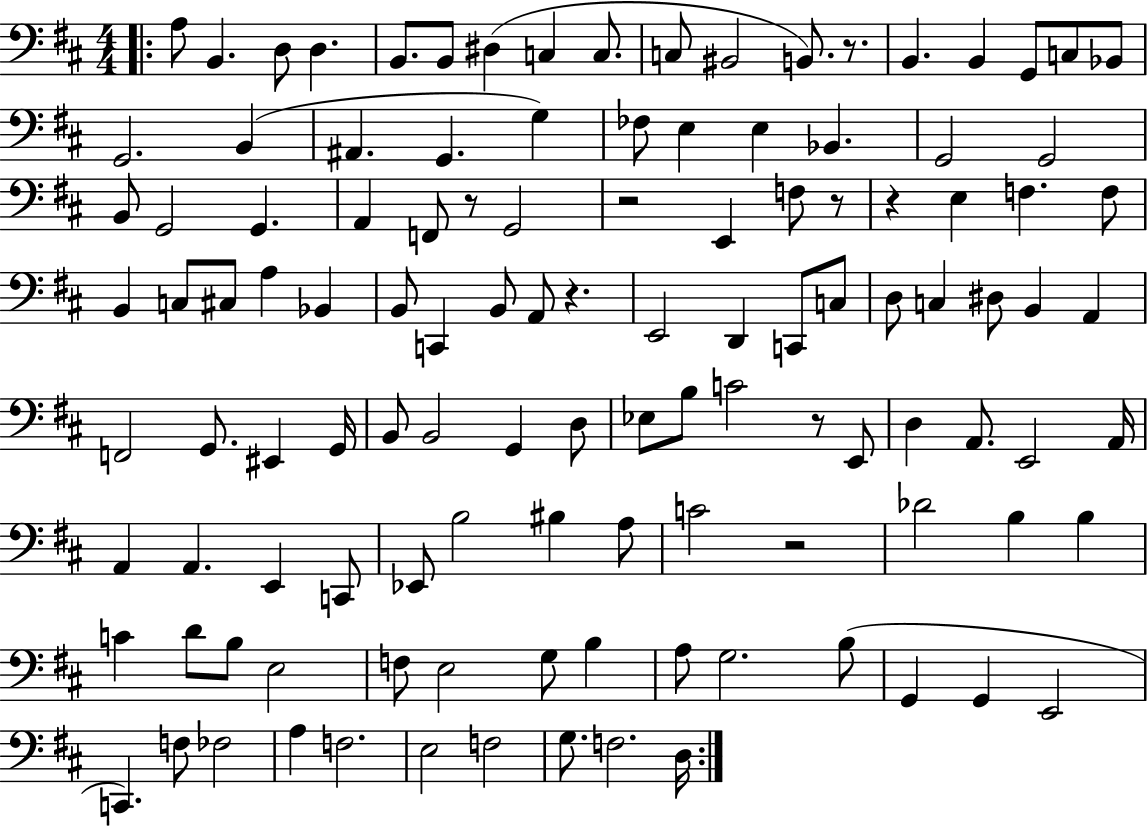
{
  \clef bass
  \numericTimeSignature
  \time 4/4
  \key d \major
  \repeat volta 2 { \bar ".|:" a8 b,4. d8 d4. | b,8. b,8 dis4( c4 c8. | c8 bis,2 b,8.) r8. | b,4. b,4 g,8 c8 bes,8 | \break g,2. b,4( | ais,4. g,4. g4) | fes8 e4 e4 bes,4. | g,2 g,2 | \break b,8 g,2 g,4. | a,4 f,8 r8 g,2 | r2 e,4 f8 r8 | r4 e4 f4. f8 | \break b,4 c8 cis8 a4 bes,4 | b,8 c,4 b,8 a,8 r4. | e,2 d,4 c,8 c8 | d8 c4 dis8 b,4 a,4 | \break f,2 g,8. eis,4 g,16 | b,8 b,2 g,4 d8 | ees8 b8 c'2 r8 e,8 | d4 a,8. e,2 a,16 | \break a,4 a,4. e,4 c,8 | ees,8 b2 bis4 a8 | c'2 r2 | des'2 b4 b4 | \break c'4 d'8 b8 e2 | f8 e2 g8 b4 | a8 g2. b8( | g,4 g,4 e,2 | \break c,4.) f8 fes2 | a4 f2. | e2 f2 | g8. f2. d16 | \break }
}